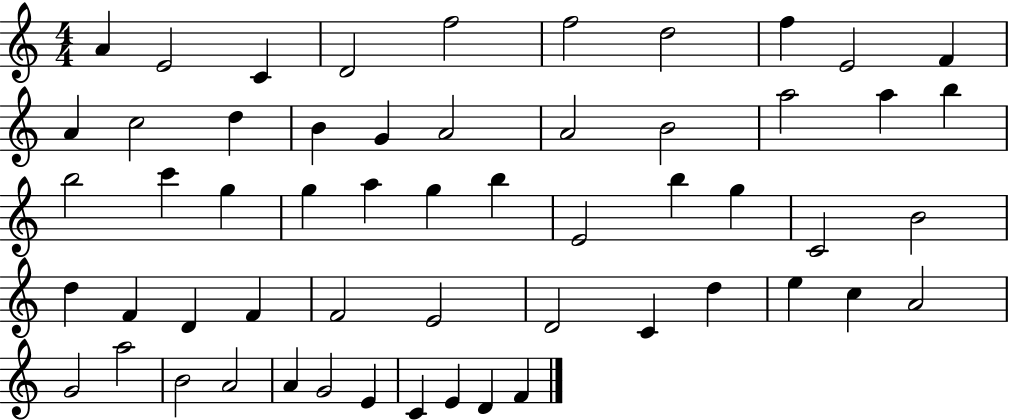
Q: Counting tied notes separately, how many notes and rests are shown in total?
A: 56